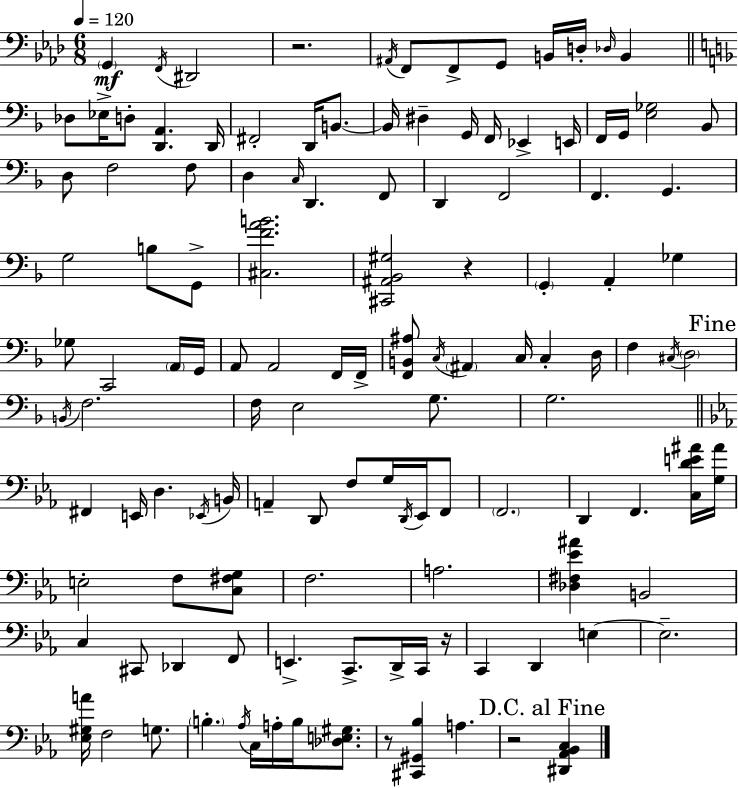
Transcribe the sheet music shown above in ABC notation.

X:1
T:
M:6/8
L:1/8
Q:1/4=120
K:Fm clef=bass
!mf!G,,2 {/F,,/2} ^D,,4 | z6 | {/^A,,/2} F,, !accent!F,, G,, =B,,/2 .=D,/2 {_D,/2} =B,,2 ||
K:Dm clef=bass
_D, !accent!_E,/2 .=D, [=D,,A,,]3 =D,,/2 | .^F,,4 D,,/2 =B,,3/2- | =B,,/2 !tenuto!^D,2 G,,/2 F,,/2 !accent!_E,,2 =E,,/2 | F,,/2 G,,/2 [E,_G,]4 B,, |
D, F,4 F, | D,2 {C,/2} D,,3 F,, | D,,2 F,,4 | F,,3 G,,3 |
G,4 =B, !accent!G,, | [^C,FA=B]6 | [^C,,^A,,B,,^G,]4 z2 | .G,,2 .A,,2 _G,2 |
_G, C,,4 A,,/2 =G,,/2 | A,, A,,4 F,,/2 !accent!F,,/2 | [F,,=B,,^A,] {/C,/2} ^A,,2 C,/2 .C,2 D,/2 | F,2 {/^C,/2} D,4 "^Fine"|
{/=B,,/2} F,6 | F,/2 E,4 G,3/2 | G,6 ||
K:Eb clef=bass
^F,,2 =E,,/2 D,3 {/_E,,/2} =B,,/2 | !tenuto!=A,,2 D,, F, G,/2 {/D,,/2} E,,/2 F,, | F,,6 | D,,2 F,,3 [C,D=E^A]/2 [G,^A]/2 |
.=E,4 F, [C,^F,G,] | F,6 | =A,6 | [_D,^F,E^A]2 =B,,4 |
C,2 ^C,, _D,,2 F,, | !accent!=E,,3 !accent!C,,3/2 !accent!D,,/2 C,,/2 z/2 | C,,2 D,,2 =E,2- | !tenuto!=E,6 |
[E,^G,=A]/2 F,4 =G,3/2 | .=B,3 {/A,/2} C,/2 .=A,/2 =B,/2 [_D,=E,^G,]3/2 | z [^C,,^G,,B,]2 =A,3 | z4 [^D,,A,,B,,C,]2 "^D.C. al Fine"|]